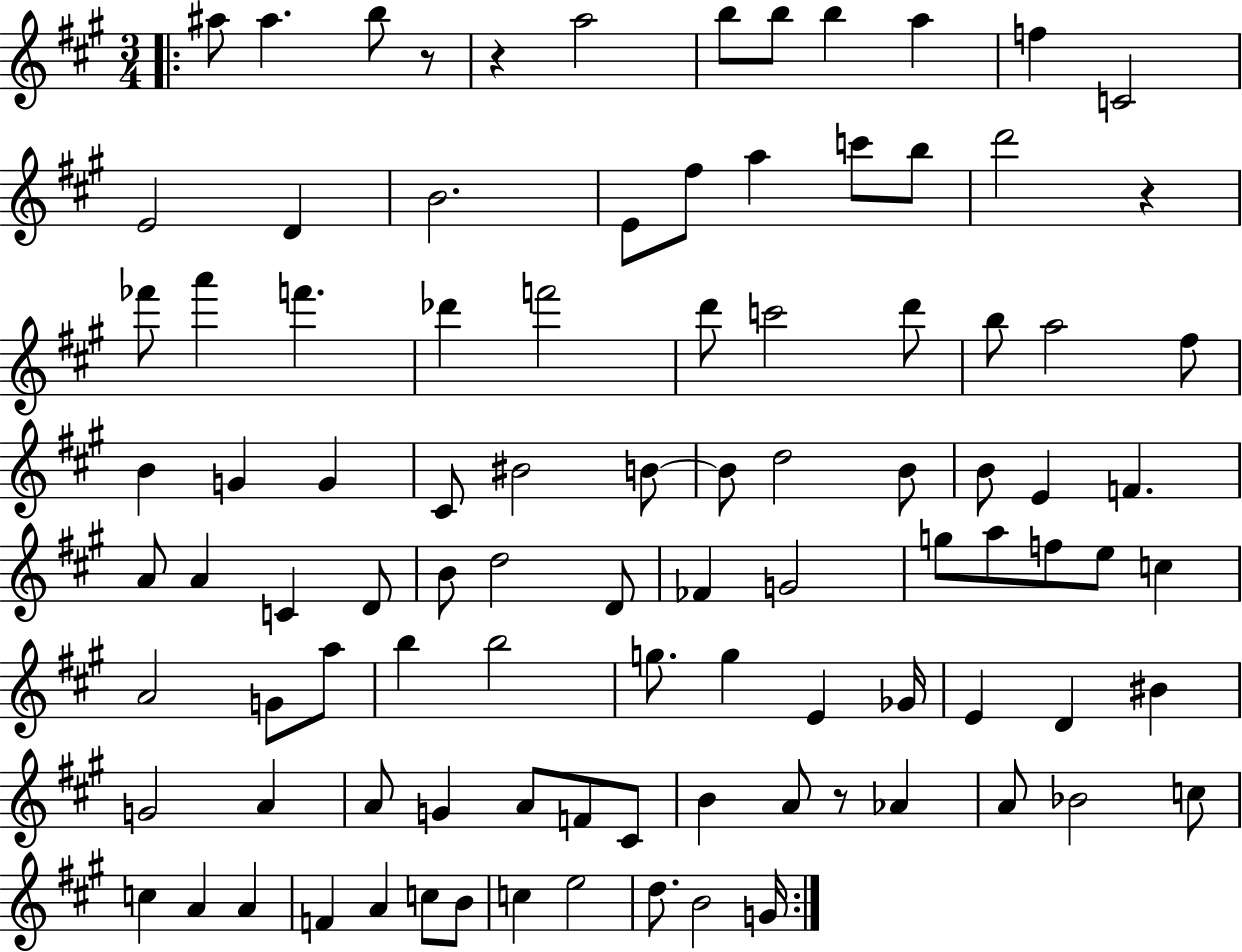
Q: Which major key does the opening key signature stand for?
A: A major